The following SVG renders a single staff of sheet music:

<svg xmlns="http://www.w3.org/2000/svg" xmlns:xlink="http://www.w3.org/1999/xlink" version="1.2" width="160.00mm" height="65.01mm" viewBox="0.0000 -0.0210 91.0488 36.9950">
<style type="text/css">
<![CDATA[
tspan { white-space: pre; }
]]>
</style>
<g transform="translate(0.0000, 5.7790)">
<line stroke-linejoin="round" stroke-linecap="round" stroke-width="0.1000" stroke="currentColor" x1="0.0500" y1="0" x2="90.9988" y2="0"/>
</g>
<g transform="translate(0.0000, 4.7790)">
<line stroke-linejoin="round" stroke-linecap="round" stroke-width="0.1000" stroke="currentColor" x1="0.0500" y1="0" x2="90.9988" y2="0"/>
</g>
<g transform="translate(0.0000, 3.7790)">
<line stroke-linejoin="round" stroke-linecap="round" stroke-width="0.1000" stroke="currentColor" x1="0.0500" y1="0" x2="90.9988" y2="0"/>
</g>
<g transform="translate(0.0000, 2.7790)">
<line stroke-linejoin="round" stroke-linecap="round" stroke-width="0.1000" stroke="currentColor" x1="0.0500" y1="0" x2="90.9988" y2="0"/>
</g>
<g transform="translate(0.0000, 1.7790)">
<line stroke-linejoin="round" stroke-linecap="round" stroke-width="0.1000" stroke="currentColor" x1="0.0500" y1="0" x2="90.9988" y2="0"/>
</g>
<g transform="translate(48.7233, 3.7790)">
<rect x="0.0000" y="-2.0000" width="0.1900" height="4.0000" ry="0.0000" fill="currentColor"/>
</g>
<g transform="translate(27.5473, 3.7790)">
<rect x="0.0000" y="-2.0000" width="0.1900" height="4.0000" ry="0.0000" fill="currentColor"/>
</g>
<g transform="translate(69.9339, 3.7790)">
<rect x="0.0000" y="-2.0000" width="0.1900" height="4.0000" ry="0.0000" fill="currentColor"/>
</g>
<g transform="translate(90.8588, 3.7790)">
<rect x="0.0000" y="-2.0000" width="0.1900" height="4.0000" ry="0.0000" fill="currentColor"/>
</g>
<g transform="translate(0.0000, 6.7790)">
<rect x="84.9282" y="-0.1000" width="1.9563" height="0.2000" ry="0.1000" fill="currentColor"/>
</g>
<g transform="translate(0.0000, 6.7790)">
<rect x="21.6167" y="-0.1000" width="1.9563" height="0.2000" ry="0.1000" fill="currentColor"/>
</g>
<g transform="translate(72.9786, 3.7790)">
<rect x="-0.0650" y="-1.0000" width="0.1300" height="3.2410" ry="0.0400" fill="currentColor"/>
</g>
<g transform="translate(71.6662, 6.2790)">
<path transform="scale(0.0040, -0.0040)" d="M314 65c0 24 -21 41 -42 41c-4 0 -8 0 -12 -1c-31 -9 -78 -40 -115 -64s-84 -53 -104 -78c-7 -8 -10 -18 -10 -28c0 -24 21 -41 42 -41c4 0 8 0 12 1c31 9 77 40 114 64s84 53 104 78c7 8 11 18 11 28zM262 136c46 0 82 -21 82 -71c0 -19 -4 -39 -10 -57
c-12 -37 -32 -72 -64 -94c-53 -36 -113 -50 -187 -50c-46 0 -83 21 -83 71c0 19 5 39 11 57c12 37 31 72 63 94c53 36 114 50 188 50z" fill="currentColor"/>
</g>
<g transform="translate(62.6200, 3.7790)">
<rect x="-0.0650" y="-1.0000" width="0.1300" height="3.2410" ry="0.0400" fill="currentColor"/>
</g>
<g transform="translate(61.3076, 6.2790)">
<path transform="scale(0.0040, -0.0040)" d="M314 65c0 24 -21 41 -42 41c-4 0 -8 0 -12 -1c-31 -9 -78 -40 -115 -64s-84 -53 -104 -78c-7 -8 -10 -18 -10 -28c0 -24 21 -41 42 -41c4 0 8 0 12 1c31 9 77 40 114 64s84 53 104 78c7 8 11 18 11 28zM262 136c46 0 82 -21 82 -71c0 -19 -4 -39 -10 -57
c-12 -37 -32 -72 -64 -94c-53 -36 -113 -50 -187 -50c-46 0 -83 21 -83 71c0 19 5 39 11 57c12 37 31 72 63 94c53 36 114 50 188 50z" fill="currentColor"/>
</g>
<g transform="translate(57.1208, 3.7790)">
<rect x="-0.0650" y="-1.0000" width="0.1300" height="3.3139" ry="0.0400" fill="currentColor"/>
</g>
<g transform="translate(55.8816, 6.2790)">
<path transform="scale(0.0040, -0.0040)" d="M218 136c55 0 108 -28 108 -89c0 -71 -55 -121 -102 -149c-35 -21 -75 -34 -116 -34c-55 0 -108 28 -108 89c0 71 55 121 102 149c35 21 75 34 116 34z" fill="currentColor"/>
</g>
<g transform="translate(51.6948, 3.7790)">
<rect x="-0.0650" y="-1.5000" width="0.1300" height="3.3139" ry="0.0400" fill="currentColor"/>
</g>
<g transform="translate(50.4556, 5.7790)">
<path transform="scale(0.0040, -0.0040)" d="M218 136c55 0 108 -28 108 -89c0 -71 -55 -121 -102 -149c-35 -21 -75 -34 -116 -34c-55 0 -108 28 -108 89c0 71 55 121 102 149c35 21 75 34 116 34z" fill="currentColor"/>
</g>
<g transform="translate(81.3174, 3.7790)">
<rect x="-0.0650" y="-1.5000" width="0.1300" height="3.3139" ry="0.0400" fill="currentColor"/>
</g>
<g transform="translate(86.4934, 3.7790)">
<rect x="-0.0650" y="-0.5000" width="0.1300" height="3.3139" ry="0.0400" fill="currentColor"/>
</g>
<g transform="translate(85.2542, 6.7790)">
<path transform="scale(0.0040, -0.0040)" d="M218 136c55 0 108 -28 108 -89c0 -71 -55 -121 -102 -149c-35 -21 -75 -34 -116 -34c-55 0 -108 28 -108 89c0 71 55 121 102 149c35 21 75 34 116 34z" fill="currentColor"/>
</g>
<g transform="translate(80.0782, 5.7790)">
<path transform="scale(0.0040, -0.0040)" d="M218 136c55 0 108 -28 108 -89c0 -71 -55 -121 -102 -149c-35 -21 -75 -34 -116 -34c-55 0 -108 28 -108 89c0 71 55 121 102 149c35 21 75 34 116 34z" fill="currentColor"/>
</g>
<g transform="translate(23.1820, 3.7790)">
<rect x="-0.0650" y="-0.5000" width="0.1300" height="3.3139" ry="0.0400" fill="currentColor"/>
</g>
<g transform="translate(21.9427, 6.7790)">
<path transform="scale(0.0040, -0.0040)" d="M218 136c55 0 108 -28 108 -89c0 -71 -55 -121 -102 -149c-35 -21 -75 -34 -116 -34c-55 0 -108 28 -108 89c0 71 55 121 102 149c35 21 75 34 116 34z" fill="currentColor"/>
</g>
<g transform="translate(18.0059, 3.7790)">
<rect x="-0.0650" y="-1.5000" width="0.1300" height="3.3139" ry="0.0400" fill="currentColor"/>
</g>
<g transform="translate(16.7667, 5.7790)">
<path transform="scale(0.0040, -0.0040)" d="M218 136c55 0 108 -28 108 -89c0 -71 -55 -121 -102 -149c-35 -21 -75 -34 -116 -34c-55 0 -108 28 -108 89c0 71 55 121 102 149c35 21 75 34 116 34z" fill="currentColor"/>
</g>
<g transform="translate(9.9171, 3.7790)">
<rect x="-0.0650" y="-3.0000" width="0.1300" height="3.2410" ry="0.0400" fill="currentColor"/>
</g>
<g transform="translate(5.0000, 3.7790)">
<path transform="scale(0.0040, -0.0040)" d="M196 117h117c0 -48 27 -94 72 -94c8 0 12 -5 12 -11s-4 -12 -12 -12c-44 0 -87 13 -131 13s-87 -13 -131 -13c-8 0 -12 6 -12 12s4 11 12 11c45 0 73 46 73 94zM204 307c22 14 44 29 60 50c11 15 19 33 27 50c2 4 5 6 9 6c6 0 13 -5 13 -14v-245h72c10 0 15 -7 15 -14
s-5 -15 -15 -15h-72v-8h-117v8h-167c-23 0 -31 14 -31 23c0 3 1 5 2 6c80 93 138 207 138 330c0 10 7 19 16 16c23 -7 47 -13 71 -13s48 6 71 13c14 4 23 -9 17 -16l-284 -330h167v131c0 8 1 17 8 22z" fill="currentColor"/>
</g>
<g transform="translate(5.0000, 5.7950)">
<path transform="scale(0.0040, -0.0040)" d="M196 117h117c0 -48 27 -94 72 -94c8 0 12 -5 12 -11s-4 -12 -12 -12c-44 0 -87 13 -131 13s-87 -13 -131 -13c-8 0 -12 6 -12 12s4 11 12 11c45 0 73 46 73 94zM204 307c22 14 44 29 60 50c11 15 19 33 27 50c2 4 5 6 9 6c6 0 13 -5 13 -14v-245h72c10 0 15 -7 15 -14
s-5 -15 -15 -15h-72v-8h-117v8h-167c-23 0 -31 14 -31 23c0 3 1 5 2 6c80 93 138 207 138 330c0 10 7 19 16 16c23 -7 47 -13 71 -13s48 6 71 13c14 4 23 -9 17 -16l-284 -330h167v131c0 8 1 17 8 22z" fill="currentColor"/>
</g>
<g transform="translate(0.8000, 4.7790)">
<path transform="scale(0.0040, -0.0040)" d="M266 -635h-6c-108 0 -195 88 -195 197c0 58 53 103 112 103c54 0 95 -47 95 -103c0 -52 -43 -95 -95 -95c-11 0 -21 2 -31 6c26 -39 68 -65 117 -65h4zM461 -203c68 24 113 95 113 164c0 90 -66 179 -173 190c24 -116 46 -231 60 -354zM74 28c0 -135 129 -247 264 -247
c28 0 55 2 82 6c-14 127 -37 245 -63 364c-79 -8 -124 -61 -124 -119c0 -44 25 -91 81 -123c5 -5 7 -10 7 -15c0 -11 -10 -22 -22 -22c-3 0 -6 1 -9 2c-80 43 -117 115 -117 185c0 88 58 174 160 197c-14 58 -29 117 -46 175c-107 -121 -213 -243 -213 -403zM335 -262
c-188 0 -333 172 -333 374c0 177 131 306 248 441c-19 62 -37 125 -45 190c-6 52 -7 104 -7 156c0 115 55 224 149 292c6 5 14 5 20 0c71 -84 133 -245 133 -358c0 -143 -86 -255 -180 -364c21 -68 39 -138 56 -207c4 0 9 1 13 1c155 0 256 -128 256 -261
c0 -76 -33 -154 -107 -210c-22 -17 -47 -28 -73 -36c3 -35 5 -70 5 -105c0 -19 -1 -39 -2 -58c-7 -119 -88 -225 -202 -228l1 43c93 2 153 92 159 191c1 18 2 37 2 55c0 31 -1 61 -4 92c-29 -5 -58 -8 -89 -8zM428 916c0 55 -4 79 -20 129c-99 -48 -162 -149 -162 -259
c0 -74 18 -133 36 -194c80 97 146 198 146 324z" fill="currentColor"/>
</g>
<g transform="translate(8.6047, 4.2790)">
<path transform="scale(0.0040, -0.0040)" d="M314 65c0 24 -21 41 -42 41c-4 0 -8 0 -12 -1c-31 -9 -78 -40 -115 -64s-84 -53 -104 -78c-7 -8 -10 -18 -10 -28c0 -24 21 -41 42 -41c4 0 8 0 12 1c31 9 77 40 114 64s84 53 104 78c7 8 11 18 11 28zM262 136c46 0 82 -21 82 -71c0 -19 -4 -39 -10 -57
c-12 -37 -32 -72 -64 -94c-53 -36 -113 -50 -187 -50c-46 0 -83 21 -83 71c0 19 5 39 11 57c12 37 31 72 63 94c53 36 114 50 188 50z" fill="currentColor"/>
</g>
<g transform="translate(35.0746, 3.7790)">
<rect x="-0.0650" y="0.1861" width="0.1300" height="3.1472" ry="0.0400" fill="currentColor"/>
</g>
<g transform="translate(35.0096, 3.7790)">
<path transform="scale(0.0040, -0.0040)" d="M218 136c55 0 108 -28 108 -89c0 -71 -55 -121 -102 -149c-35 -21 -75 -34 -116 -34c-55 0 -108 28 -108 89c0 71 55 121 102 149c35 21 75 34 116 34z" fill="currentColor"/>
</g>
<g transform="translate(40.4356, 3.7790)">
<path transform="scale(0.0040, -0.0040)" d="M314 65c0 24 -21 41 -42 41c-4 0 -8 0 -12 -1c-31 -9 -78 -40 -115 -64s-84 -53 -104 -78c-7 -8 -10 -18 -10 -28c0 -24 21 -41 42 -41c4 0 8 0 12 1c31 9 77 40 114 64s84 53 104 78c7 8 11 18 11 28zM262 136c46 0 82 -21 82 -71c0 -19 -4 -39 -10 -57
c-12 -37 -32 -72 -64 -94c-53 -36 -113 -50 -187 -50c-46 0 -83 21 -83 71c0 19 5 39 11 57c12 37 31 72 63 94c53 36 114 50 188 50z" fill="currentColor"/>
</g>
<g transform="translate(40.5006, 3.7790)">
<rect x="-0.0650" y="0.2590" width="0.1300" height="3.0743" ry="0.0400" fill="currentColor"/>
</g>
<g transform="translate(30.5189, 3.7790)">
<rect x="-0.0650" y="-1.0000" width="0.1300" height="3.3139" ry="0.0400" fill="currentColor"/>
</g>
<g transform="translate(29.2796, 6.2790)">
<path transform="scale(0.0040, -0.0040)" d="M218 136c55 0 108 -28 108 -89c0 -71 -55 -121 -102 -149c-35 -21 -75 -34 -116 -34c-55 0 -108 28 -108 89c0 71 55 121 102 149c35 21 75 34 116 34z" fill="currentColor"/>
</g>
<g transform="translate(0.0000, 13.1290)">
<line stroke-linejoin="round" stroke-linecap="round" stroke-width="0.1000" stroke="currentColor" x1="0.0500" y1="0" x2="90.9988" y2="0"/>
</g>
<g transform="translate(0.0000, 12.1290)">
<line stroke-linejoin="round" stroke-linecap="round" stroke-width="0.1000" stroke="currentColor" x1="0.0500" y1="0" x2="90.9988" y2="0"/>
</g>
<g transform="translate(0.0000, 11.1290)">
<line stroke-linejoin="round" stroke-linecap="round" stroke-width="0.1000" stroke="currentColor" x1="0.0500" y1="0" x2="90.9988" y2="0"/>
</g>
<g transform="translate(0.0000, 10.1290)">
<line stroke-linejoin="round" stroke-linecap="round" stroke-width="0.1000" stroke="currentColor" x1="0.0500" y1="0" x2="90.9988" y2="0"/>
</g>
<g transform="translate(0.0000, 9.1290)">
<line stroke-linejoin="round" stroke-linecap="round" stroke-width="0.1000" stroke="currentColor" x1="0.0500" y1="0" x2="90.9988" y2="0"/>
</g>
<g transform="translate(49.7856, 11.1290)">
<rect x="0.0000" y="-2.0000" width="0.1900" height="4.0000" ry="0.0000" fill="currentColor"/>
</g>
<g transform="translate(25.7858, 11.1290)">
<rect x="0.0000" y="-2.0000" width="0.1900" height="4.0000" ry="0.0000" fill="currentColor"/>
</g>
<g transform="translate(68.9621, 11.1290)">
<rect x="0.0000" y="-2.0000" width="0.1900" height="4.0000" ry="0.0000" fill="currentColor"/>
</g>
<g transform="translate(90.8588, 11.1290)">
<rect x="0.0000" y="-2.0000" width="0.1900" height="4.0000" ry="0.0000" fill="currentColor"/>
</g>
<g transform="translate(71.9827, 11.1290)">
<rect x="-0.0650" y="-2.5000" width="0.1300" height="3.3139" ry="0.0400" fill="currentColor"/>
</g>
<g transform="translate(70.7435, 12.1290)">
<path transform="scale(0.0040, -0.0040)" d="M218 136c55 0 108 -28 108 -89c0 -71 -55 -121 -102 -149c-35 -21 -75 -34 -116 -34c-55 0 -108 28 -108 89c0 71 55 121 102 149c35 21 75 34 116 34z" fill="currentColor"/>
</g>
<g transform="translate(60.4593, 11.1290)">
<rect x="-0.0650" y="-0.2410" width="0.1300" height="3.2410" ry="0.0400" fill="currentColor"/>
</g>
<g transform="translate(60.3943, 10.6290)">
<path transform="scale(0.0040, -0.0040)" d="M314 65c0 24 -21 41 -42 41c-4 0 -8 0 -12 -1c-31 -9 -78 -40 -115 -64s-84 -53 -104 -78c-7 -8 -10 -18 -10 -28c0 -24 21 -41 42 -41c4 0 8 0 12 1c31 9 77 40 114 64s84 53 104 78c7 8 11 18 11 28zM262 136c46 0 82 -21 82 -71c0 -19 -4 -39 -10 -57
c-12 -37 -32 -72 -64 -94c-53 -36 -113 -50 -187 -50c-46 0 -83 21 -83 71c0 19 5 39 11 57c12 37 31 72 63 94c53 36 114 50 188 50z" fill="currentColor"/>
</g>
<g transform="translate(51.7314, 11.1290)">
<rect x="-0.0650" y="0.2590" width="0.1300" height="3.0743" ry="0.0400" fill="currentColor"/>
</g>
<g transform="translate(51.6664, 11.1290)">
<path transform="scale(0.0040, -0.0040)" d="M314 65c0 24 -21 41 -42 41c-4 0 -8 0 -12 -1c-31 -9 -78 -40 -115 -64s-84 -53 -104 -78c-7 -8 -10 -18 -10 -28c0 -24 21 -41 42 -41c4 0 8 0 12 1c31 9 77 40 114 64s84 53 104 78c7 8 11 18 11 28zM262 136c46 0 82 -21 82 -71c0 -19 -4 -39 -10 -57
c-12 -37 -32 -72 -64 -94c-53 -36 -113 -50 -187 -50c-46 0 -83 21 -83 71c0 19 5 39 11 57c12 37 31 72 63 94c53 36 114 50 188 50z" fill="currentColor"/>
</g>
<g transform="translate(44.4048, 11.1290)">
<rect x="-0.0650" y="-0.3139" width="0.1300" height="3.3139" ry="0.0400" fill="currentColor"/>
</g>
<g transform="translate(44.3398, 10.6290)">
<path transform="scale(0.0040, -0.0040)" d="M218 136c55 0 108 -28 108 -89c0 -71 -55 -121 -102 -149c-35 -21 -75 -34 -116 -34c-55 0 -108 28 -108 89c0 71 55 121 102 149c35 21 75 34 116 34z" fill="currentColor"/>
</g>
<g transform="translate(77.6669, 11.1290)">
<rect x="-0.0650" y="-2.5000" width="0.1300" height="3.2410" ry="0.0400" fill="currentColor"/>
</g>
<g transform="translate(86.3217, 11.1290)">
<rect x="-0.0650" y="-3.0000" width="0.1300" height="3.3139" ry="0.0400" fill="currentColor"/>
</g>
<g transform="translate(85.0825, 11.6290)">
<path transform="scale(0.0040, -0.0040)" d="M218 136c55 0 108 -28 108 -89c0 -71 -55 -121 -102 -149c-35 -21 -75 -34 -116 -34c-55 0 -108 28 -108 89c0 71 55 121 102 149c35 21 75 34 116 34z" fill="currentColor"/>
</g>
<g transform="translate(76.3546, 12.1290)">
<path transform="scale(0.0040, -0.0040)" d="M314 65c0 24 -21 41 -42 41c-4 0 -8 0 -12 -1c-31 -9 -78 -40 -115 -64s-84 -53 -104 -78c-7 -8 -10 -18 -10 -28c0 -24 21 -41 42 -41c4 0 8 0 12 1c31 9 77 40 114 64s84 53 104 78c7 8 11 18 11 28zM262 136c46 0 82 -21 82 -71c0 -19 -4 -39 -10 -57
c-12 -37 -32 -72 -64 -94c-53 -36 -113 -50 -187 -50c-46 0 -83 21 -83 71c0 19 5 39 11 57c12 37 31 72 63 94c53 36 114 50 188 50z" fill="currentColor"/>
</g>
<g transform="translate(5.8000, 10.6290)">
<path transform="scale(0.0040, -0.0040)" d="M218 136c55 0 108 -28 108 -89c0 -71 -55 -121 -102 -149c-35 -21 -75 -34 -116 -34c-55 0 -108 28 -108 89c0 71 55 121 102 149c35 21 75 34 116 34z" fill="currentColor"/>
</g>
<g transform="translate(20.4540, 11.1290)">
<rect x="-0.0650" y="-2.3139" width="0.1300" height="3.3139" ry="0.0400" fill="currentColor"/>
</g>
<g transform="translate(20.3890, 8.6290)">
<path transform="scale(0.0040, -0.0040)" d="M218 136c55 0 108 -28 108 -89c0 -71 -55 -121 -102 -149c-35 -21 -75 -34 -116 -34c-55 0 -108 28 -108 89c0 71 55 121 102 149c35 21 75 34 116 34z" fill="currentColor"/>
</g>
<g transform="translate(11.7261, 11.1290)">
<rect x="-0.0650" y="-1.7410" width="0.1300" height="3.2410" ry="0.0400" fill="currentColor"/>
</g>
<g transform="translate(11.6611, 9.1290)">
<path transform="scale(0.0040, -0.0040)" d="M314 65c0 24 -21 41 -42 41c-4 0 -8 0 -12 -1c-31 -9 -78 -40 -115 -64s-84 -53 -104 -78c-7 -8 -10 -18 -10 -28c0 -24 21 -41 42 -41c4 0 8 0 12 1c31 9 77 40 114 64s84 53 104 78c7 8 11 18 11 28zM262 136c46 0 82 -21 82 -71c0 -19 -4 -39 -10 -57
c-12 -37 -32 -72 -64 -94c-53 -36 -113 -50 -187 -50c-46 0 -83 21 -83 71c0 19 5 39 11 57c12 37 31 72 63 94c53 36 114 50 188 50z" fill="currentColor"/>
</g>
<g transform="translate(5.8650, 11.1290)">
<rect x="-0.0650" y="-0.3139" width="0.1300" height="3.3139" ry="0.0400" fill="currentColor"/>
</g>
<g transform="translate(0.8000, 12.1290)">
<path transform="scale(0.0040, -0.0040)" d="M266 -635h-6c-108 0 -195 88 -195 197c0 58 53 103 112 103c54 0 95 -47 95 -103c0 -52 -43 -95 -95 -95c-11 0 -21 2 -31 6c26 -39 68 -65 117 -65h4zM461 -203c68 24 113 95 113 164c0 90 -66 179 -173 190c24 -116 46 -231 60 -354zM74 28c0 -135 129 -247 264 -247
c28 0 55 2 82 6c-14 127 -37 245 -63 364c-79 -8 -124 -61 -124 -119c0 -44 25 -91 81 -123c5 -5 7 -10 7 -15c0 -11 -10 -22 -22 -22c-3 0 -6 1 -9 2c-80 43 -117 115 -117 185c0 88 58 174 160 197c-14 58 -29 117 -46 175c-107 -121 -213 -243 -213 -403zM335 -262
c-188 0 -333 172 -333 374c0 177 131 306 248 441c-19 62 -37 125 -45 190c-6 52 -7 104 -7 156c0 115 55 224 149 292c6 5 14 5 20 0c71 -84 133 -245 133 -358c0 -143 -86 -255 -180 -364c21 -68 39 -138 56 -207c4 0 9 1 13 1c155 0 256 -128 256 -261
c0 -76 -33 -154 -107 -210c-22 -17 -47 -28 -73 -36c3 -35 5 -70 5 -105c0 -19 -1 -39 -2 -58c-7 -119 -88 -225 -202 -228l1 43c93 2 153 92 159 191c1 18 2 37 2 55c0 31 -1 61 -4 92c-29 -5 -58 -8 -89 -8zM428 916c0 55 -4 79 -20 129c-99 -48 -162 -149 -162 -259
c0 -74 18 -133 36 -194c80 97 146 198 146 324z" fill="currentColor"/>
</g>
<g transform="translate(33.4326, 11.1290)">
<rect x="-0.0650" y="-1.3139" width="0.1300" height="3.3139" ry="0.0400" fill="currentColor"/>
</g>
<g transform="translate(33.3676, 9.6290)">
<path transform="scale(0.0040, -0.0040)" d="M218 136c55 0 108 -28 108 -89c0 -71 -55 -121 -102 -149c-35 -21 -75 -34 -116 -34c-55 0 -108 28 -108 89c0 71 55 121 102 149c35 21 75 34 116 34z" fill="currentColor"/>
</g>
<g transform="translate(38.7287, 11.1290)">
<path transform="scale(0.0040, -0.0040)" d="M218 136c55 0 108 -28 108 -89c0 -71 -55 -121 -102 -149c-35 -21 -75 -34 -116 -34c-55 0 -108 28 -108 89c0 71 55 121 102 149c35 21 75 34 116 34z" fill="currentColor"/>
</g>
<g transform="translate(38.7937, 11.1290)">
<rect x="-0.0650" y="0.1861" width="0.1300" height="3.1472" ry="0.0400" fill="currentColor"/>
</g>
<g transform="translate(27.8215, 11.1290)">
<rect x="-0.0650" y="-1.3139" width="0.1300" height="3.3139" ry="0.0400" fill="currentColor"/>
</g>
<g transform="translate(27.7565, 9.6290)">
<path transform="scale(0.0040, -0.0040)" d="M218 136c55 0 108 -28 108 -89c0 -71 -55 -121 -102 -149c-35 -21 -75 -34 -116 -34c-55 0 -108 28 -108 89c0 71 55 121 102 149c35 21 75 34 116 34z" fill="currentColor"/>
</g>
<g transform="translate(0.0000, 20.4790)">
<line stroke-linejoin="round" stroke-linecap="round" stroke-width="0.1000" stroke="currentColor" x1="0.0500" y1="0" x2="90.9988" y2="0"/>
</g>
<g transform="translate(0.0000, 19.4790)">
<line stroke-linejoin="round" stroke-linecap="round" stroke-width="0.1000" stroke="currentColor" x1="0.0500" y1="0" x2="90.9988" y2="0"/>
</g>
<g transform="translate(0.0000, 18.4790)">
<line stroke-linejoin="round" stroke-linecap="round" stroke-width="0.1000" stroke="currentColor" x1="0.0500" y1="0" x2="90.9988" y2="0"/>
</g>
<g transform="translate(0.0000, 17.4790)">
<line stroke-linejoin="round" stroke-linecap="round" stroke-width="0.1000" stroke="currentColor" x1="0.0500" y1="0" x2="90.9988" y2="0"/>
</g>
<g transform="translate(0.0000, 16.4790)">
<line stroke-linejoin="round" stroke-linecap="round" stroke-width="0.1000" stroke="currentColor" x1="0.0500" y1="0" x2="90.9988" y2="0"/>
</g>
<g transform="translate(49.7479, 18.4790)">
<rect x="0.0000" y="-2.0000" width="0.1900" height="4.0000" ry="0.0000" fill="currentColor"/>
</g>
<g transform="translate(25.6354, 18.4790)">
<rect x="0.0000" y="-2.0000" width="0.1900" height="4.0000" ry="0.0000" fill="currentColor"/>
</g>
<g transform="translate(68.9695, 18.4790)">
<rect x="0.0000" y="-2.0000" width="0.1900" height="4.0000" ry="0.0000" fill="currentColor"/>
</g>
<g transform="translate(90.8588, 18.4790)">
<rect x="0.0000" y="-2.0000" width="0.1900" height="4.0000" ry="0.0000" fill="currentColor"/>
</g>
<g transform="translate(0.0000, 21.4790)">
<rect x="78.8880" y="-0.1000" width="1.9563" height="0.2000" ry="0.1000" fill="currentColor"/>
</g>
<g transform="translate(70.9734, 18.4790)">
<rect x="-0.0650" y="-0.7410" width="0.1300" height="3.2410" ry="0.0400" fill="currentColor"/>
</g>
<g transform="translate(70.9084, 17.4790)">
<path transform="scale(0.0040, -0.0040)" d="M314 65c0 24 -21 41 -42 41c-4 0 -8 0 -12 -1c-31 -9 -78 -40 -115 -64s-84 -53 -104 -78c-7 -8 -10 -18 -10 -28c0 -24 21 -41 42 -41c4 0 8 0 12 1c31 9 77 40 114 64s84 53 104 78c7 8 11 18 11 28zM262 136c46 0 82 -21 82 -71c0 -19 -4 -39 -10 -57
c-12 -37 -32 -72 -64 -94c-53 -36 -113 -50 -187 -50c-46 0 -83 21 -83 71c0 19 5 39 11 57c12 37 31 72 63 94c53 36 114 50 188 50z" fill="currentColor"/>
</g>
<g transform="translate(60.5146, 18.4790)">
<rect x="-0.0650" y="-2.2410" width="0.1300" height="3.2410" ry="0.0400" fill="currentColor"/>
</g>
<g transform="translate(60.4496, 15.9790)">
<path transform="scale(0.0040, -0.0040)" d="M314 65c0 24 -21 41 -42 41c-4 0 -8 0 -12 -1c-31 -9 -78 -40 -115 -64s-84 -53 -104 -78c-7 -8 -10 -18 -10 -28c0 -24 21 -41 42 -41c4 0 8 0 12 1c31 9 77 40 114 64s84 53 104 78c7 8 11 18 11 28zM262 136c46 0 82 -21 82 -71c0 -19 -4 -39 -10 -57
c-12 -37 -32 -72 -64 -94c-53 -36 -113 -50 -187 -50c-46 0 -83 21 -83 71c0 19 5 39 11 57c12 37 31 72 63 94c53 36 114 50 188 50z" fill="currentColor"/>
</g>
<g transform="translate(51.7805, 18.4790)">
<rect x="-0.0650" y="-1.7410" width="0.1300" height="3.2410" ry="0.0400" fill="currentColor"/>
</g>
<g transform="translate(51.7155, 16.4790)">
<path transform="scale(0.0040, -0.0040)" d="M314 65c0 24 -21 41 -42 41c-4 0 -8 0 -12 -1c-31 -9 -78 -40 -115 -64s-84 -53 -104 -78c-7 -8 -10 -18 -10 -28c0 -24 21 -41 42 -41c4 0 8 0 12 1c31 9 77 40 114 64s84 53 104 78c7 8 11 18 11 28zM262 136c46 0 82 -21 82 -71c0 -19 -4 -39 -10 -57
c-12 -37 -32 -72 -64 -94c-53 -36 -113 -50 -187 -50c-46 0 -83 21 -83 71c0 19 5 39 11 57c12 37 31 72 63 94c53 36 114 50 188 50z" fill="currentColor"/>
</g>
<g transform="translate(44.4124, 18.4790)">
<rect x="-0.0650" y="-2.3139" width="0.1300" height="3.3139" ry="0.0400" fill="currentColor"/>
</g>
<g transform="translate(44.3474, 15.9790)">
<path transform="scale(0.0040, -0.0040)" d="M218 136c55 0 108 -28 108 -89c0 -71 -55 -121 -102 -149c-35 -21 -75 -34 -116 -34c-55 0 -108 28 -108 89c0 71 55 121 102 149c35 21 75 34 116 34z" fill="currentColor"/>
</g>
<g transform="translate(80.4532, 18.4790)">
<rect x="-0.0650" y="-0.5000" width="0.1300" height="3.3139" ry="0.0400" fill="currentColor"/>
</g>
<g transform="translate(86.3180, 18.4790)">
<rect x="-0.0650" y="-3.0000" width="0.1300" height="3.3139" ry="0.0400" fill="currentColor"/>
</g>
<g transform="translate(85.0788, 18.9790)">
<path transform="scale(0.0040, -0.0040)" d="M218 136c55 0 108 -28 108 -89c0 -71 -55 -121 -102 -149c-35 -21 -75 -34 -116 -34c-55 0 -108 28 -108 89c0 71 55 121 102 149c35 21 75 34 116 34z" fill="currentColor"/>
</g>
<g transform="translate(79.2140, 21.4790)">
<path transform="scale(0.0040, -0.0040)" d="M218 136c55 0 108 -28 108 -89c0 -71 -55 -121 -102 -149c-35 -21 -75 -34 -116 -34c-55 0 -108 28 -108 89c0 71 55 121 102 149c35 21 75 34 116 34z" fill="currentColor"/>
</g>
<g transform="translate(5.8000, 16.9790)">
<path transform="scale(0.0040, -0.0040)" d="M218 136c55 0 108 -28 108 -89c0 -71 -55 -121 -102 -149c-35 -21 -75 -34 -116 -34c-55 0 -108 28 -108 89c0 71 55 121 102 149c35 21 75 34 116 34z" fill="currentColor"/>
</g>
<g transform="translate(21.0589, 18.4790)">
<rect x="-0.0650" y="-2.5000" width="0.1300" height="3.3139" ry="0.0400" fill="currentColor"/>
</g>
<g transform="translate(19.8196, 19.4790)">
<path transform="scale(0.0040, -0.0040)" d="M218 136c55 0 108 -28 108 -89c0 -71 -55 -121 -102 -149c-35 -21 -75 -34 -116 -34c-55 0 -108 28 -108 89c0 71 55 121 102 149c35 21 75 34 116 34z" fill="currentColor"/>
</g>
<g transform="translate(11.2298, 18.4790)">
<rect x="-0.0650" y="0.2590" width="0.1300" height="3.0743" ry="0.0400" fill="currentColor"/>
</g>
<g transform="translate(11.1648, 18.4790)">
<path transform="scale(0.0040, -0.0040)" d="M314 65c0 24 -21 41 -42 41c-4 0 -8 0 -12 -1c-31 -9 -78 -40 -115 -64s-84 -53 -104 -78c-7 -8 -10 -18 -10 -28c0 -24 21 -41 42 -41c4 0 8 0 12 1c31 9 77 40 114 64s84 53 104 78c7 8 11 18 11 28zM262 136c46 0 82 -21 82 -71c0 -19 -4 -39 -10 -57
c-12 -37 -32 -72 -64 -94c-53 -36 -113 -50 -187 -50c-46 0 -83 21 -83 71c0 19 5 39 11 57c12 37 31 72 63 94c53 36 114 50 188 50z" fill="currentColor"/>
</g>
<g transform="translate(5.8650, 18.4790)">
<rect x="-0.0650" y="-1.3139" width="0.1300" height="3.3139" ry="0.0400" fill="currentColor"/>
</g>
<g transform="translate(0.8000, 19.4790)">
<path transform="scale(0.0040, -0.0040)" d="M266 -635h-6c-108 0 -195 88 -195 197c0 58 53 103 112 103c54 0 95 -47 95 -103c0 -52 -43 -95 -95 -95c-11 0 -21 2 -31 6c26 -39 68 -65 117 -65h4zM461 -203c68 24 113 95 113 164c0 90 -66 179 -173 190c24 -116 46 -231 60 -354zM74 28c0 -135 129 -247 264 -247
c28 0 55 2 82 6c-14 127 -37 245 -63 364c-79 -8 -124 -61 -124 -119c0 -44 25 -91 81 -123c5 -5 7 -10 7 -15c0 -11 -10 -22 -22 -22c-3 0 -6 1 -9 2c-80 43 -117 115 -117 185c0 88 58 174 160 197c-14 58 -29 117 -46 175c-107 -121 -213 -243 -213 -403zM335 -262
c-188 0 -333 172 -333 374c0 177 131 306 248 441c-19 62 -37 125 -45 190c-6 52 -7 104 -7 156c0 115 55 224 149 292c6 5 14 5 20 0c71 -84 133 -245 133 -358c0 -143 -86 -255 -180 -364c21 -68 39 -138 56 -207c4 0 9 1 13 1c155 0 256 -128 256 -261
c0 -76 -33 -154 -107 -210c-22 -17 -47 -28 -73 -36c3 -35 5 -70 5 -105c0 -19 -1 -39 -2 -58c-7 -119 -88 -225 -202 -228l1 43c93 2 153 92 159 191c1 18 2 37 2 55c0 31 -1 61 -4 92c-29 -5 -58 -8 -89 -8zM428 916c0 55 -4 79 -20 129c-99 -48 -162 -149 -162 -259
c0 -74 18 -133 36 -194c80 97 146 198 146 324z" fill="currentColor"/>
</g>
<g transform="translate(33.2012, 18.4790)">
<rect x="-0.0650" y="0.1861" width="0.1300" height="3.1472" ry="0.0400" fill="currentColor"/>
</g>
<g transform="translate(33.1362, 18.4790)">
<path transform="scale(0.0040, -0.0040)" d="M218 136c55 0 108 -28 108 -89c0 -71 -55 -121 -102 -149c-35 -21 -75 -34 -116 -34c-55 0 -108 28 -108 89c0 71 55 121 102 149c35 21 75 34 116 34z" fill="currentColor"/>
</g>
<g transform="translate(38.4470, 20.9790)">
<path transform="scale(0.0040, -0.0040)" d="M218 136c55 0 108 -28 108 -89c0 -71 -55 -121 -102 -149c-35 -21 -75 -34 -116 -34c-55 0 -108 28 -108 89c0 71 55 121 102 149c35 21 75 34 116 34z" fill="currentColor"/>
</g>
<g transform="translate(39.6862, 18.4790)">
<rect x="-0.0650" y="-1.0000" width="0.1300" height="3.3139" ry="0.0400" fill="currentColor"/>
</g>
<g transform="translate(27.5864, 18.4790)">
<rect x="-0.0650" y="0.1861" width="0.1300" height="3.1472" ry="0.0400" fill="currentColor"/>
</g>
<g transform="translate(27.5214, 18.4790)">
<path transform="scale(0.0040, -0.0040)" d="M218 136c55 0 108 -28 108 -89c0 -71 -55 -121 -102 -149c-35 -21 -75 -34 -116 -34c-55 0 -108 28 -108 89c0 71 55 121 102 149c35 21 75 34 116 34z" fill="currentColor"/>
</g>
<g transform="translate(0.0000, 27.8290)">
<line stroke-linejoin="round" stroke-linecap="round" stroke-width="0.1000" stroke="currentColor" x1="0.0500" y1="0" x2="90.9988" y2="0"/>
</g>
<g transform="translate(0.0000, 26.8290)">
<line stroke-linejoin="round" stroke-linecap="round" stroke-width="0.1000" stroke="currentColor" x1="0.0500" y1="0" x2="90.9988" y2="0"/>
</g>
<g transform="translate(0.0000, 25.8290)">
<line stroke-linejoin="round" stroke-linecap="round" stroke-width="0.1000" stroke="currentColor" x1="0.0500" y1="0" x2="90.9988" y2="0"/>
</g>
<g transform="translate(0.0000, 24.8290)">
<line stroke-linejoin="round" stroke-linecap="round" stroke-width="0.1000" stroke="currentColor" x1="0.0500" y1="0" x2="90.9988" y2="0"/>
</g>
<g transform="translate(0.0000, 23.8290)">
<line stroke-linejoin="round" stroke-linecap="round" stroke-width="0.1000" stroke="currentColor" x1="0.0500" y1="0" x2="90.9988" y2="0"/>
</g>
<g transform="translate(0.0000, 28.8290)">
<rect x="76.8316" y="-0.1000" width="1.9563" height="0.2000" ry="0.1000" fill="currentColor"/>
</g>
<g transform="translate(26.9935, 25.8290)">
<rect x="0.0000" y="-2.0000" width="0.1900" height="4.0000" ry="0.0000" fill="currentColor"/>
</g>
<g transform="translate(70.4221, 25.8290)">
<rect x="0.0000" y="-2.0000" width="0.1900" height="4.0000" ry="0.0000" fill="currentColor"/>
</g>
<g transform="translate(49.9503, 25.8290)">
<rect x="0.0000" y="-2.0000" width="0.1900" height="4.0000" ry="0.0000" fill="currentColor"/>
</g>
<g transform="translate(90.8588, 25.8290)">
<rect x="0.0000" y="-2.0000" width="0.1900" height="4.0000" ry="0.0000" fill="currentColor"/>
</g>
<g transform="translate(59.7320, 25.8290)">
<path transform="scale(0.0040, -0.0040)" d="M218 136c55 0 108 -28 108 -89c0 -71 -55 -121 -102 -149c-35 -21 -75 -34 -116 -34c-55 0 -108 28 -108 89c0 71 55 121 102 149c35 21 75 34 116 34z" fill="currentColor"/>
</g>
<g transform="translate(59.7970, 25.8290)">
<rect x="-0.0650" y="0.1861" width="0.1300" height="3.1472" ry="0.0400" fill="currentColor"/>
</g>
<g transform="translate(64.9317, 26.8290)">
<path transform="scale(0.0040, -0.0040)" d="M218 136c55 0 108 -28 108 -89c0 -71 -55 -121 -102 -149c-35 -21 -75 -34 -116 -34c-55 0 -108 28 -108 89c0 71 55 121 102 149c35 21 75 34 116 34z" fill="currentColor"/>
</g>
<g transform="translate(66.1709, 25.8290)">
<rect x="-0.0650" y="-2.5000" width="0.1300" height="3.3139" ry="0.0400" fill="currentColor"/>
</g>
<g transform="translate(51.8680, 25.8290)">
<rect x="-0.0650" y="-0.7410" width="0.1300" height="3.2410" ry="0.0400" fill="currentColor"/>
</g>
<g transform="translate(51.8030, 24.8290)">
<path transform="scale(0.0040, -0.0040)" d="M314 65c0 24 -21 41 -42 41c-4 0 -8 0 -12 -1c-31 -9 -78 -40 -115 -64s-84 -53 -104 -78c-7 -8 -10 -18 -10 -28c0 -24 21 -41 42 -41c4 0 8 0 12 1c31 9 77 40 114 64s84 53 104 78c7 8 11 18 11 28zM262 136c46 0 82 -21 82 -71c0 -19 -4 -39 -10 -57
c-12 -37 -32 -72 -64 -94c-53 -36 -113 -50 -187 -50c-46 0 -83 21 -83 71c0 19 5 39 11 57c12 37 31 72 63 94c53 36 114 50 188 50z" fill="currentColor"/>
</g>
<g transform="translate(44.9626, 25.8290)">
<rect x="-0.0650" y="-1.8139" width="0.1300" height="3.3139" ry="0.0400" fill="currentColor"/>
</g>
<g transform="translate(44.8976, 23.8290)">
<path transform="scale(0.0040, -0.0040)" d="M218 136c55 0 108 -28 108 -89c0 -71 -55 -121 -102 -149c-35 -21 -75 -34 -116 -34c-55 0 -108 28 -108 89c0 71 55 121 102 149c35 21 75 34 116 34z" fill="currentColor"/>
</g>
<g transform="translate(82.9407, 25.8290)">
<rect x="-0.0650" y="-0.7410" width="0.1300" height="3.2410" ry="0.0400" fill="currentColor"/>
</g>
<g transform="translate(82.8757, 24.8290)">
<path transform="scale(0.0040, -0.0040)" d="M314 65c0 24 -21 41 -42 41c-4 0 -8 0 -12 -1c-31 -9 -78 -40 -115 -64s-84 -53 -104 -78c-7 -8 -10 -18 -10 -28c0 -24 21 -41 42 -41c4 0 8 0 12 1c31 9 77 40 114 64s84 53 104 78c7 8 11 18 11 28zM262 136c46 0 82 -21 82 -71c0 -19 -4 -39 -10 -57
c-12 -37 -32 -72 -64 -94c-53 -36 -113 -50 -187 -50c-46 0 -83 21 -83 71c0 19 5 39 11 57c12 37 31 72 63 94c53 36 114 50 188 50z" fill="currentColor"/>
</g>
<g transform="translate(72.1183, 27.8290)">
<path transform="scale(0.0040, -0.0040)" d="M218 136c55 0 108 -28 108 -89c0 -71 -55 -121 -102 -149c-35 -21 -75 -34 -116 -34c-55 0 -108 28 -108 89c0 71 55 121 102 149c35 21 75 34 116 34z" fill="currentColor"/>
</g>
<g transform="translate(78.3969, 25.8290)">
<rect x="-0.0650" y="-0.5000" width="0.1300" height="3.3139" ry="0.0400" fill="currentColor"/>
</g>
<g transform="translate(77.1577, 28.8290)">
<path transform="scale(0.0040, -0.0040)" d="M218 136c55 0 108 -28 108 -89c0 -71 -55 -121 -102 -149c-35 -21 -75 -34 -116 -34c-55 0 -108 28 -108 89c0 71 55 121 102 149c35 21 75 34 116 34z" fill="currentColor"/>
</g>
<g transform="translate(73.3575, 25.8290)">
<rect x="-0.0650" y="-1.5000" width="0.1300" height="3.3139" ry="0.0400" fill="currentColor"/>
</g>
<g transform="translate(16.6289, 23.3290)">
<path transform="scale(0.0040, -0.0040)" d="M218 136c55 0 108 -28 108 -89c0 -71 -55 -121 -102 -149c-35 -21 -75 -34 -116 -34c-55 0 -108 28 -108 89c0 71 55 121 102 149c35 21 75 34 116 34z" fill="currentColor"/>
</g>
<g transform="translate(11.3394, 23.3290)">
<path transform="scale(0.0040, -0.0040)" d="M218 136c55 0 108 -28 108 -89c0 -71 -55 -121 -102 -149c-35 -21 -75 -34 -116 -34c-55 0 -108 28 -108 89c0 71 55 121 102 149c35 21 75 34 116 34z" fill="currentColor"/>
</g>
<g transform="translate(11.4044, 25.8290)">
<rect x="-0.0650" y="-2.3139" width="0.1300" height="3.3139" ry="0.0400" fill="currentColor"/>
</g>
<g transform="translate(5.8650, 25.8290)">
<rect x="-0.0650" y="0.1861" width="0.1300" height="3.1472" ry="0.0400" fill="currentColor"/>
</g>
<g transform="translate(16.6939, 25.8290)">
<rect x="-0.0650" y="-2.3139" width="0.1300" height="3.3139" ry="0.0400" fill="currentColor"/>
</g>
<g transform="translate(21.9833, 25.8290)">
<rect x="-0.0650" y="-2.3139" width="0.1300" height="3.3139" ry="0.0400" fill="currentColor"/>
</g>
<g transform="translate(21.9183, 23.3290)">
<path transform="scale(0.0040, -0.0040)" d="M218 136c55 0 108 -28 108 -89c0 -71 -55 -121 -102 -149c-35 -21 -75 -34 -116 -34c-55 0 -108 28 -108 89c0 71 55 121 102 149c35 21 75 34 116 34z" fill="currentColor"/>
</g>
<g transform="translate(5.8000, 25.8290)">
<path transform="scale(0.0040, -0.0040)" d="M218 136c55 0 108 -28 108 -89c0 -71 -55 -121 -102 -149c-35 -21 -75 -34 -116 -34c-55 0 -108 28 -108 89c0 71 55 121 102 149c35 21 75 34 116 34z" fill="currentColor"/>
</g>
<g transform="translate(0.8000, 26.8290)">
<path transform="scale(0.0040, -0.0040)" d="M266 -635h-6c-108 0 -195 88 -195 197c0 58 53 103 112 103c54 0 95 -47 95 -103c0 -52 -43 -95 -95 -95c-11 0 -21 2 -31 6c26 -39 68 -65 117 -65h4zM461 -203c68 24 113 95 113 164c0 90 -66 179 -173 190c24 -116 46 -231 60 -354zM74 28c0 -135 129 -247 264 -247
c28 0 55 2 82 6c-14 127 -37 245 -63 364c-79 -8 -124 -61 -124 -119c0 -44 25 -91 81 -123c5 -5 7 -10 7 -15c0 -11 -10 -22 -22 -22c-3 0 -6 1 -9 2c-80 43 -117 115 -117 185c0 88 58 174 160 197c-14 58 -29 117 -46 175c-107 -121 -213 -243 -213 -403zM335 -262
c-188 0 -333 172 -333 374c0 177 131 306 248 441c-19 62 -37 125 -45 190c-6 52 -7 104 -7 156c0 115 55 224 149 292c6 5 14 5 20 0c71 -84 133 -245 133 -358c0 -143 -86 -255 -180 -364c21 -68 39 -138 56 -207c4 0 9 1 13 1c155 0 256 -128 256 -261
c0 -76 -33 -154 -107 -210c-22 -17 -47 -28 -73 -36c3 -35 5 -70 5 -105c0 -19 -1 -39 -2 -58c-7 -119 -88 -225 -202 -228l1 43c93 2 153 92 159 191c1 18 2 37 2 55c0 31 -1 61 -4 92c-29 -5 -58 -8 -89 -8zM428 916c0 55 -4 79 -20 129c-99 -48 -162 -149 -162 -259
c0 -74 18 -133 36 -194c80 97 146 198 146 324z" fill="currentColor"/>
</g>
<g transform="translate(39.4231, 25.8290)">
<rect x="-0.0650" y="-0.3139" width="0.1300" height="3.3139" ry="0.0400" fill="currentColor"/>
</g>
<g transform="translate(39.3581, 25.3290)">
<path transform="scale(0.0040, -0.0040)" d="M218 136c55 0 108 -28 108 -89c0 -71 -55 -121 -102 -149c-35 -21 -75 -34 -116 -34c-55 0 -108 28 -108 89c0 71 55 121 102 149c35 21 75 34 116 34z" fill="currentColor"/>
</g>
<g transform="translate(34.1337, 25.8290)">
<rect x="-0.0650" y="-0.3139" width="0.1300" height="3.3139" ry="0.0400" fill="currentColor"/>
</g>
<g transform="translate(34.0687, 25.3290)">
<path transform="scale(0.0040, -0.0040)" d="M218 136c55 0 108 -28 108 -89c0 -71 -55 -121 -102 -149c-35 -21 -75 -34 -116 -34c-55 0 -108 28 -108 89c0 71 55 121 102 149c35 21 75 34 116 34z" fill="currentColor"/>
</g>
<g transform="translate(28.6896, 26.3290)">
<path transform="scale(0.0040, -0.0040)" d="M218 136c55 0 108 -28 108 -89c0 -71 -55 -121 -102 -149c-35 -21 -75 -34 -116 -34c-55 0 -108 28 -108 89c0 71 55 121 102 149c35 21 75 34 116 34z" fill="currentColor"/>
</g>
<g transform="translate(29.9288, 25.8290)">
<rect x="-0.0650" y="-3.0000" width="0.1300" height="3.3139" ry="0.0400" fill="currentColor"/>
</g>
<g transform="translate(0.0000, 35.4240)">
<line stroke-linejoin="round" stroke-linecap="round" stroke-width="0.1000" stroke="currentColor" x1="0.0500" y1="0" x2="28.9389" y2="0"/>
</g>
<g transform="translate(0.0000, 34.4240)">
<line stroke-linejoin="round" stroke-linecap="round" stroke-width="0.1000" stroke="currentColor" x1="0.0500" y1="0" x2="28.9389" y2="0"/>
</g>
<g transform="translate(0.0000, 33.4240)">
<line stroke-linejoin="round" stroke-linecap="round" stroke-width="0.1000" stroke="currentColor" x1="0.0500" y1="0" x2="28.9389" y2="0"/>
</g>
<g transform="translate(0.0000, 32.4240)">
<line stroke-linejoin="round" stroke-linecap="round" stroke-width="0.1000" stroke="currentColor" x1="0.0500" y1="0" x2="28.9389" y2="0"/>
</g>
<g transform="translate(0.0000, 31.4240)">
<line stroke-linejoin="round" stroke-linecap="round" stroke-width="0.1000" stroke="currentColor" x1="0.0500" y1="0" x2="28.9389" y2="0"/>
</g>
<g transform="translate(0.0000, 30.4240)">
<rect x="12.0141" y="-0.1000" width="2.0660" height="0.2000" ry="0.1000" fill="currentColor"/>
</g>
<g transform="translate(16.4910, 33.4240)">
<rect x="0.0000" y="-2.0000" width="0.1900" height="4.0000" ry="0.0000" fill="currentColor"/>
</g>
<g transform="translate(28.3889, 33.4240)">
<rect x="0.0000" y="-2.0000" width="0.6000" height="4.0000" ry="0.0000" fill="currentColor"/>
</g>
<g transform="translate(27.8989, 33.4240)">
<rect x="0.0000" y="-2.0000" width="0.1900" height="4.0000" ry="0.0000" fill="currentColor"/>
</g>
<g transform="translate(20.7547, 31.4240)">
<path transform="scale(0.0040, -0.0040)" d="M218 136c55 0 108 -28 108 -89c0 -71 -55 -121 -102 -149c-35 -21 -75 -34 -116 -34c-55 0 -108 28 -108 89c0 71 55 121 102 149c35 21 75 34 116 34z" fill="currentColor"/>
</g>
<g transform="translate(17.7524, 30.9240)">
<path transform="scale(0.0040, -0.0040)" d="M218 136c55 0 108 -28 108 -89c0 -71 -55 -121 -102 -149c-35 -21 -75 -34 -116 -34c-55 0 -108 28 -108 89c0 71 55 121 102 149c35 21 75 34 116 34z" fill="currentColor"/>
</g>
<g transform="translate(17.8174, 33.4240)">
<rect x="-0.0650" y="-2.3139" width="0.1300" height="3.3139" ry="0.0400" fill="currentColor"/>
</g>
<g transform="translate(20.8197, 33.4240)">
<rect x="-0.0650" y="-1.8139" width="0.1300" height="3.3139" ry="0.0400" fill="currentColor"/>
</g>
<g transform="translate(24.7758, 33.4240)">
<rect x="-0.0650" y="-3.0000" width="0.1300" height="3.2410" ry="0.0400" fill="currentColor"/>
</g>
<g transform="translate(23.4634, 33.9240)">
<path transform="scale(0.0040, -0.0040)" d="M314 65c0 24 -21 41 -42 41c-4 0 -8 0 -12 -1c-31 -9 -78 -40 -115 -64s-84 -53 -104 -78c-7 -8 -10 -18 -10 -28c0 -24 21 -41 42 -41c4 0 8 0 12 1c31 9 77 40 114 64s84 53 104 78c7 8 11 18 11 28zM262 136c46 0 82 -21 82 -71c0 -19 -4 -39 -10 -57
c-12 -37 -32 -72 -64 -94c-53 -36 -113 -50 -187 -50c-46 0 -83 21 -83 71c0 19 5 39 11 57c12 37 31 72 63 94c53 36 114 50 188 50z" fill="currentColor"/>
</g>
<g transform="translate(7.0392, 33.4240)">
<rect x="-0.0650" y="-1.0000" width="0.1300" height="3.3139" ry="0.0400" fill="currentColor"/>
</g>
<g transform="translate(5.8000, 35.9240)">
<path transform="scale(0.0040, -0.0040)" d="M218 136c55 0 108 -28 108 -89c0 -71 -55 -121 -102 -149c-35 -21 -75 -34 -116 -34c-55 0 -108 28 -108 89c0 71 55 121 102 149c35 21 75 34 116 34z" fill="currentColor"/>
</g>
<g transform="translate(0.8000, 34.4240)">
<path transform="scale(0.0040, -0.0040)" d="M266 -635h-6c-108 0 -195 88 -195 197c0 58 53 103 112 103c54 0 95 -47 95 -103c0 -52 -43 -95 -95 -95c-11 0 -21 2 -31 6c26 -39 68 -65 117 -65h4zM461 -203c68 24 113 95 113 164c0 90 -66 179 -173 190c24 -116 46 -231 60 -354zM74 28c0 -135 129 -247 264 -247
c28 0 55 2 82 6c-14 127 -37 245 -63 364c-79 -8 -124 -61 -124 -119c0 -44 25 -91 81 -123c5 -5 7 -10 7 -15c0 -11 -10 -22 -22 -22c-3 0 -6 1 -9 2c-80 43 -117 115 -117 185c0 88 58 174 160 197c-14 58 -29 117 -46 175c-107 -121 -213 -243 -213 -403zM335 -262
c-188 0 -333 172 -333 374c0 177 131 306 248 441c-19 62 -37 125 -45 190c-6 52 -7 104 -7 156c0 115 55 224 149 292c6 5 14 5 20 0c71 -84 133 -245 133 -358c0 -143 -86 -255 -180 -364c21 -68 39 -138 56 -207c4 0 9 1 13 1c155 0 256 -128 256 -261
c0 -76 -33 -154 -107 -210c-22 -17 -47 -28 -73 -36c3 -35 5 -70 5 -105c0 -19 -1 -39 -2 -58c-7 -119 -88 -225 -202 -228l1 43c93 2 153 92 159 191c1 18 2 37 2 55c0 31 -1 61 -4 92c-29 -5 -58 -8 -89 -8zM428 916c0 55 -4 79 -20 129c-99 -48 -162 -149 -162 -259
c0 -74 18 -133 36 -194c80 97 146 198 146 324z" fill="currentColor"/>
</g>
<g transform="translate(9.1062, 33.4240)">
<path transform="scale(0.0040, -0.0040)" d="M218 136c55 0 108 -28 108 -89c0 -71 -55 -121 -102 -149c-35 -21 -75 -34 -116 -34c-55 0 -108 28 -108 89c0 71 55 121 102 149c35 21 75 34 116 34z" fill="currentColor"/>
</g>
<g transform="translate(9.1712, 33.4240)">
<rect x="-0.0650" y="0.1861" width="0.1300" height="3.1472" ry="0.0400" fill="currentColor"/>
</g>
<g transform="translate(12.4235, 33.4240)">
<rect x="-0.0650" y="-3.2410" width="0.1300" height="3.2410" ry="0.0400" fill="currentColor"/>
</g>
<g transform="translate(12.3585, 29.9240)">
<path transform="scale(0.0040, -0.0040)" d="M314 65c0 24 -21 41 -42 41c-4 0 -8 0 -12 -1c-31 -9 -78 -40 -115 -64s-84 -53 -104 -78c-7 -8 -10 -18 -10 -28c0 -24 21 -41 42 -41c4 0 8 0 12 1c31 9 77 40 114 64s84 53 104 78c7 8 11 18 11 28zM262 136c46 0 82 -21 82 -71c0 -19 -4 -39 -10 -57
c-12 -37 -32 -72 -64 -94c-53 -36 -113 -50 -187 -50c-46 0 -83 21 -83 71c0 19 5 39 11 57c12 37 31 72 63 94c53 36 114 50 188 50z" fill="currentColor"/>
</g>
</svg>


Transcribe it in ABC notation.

X:1
T:
M:4/4
L:1/8
K:C
A4 E2 C2 | D2 B2 B4 | E2 D2 D4 | D4 E2 C2 |
c2 f4 g2 | e2 e2 B2 c2 | B4 c4 | G2 G4 A2 |
e2 B4 G2 | B2 B2 D2 g2 | f4 g4 | d4 C2 A2 |
B2 g2 g2 g2 | A2 c2 c2 f2 | d4 B2 G2 | E2 C2 d4 |
D2 B2 b4 | g2 f2 A4 |]